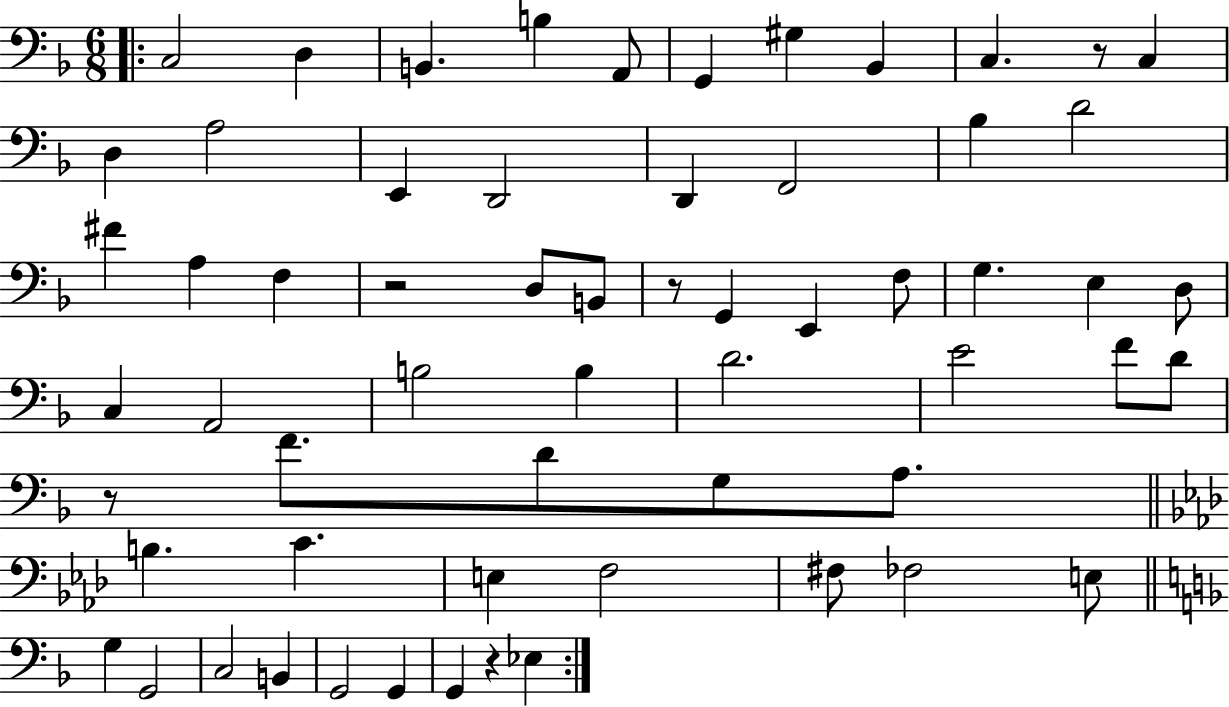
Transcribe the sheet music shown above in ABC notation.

X:1
T:
M:6/8
L:1/8
K:F clef=bass
|: C,4 D,2 | =B,,3 =B,2 A,, | G,,2 ^G,2 B,,2 | C,3 z C,2 |
D,2 A,4 | E,,2 D,,4 | D,,2 F,,4 | B,2 D4 |
^F2 A,2 =F,2 | z4 D, =B,, | z G,,2 E,,2 F, | G,3 E,2 D, |
C,2 A,,4 | =B,4 =B,2 | D6 | E4 F D |
z F3/2 D G, A,3/2 ||
K:Fm clef=bass
=B,3 C3 | =E,2 F,4 | ^F, _F,4 =E, ||
K:F clef=bass
G,2 G,,4 | C,4 =B,,2 | G,,4 G,,2 | G,,2 z2 _E,2 :|